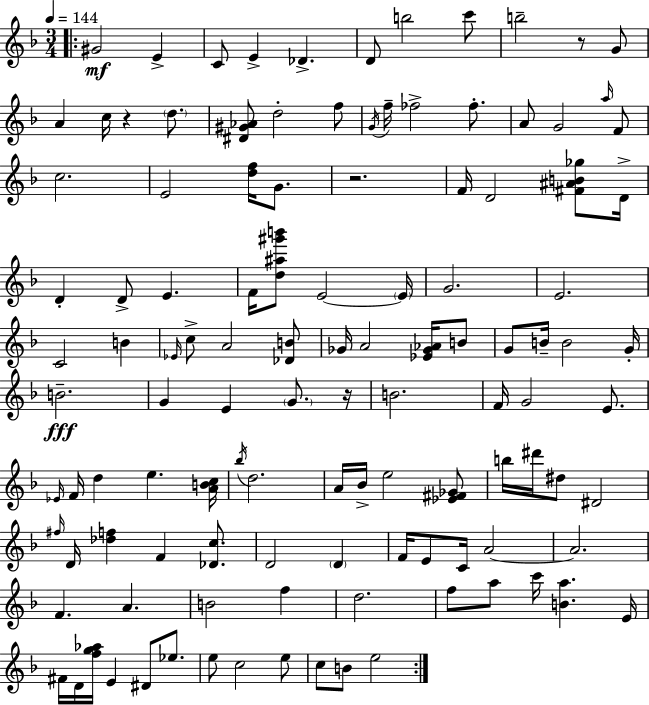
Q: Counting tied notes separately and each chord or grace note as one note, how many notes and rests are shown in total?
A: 116